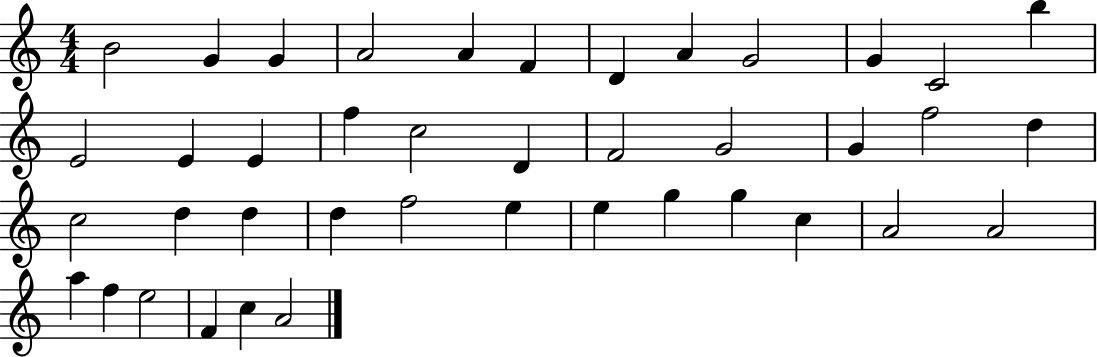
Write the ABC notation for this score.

X:1
T:
M:4/4
L:1/8
K:C
B4 G2 G2 | A4 A2 F2 | D2 A2 G4 | G2 C4 b2 |
E4 E2 E2 | f2 c4 D2 | F4 G4 | G2 f4 d2 |
c4 d2 d2 | d2 f4 e2 | e2 g2 g2 c2 | A4 A4 |
a2 f2 e4 | F2 c2 A4 |]